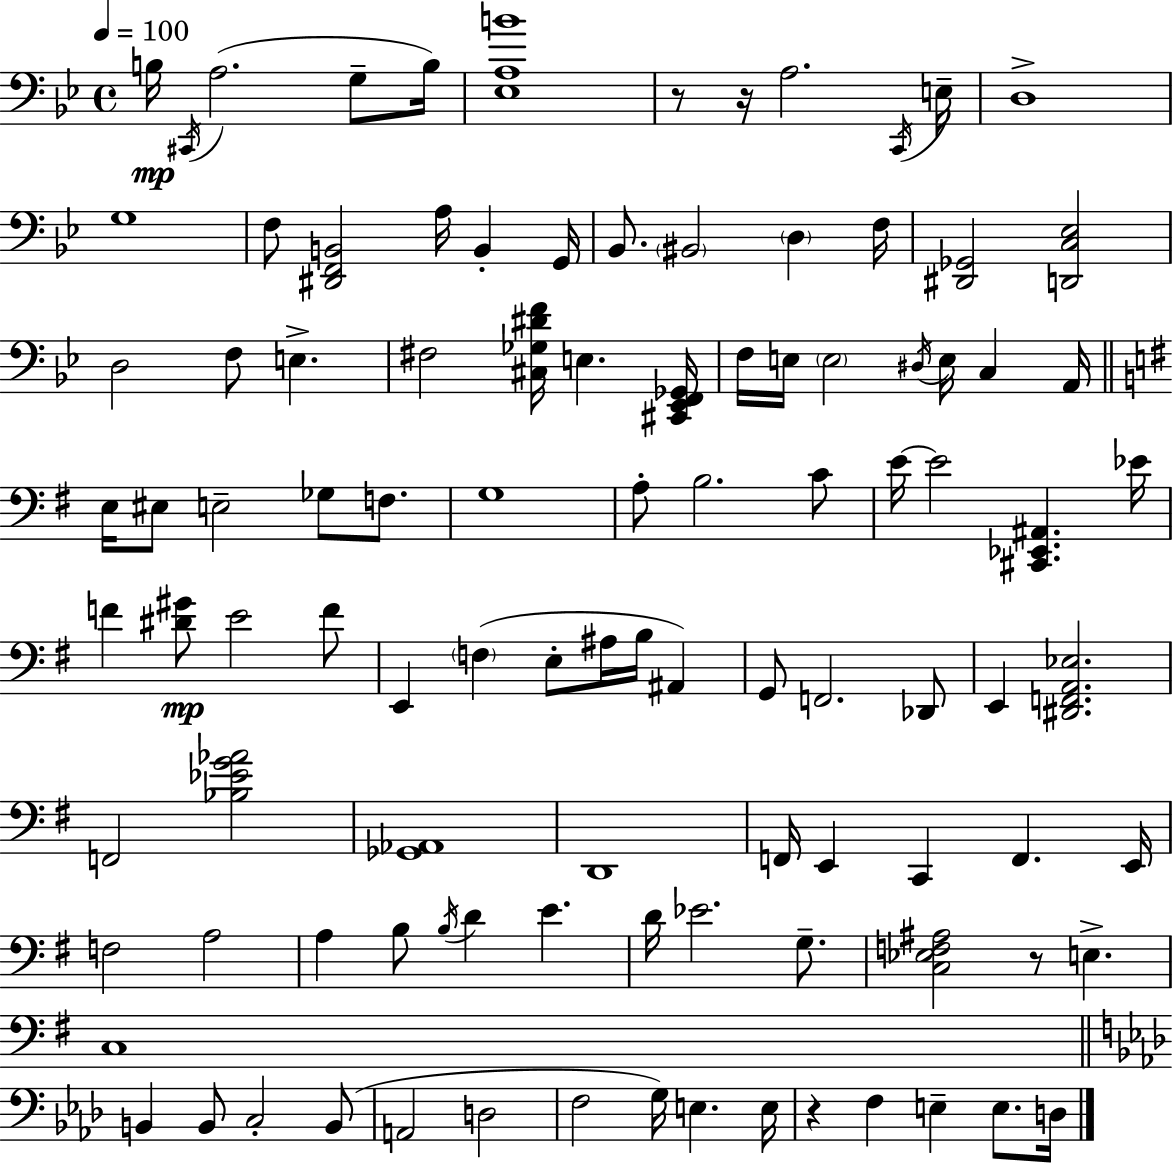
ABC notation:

X:1
T:
M:C
L:1/8
Q:1/4=100
K:Bb clef=bass
!mp!=B,/2 {/^C,,/2} (A,6 !tenuto!G, =B,/2) | [E,A,=B]8 | z z/2 A,6 {/C,,/2} !tenuto!=E,/2 | !accent!D,8 |
G,8 | F, [^D,,F,,=B,,]4 A,/2 .=B,,2 G,,/2 | B,,3/2 ^B,,4 D,2 F,/2 | [^D,,_G,,]4 [=D,,C,E,]4 |
D,4 F, !accent!=E,3 | ^F,4 [^C,_G,^D=F]/2 =E,3 [^C,,_E,,=F,,_G,,]/2 | F,/2 =E,/2 =E,4 {/^D,/2} =E,/2 C,2 A,,/2 ||
K:G clef=bass
E,/2 ^E, !tenuto!=E,4 _G, =F,3/2 | G,8 | .A, B,6 C | E/2- E4 [^C,,_E,,^A,,]3 _E/2 |
=F2 !mp![^D^G] E4 =F | E,,2 (=F,2 .E, ^A,/2 B,/2 ^A,,2) | G,, =F,,6 _D,, | E,,2 [^D,,=F,,A,,_E,]6 |
=F,,4 [_B,_EG_A]4 | [_G,,_A,,]8 | D,,8 | =F,,/2 E,,2 C,,2 =F,,3 E,,/2 |
=F,4 A,4 | A,2 B, {/B,/2} D2 E3 | D/2 _E6 !tenuto!G,3/2 | [C,_E,=F,^A,]4 z !accent!=E,3 |
C,8 ||
K:Ab clef=bass
=B,,2 =B,, .C,4 (=B,, | =A,,4 =D,4 | F,4 G,/2) =E,3 =E,/2 | z2 F,2 !tenuto!=E,2 =E,3/2 =D,/2 |]